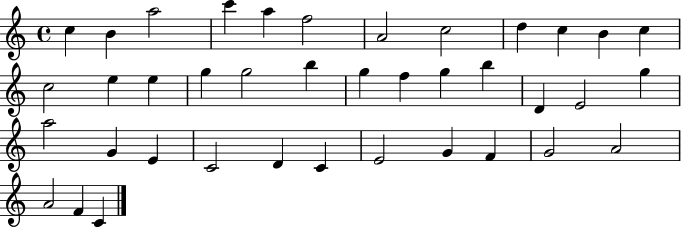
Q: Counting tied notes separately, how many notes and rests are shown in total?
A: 39